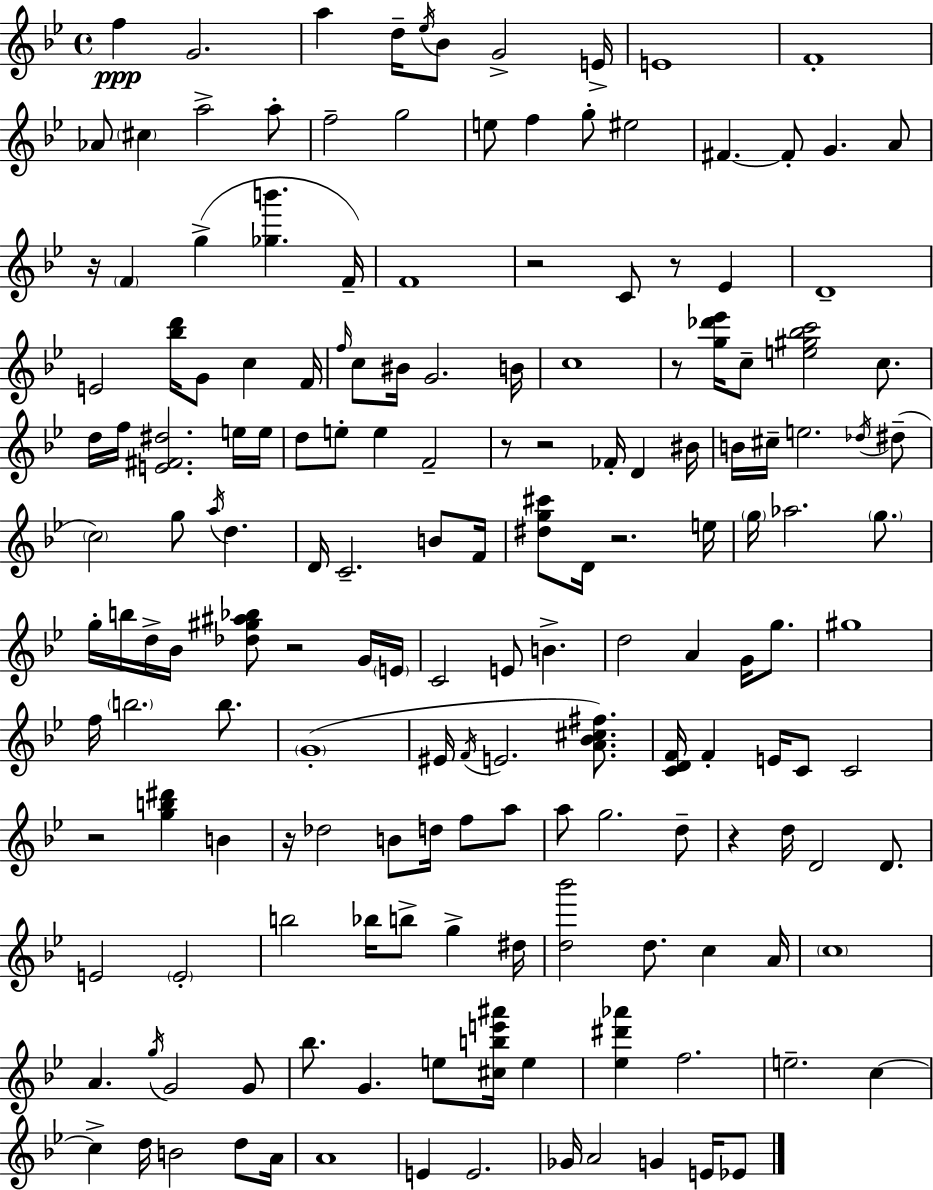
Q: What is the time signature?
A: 4/4